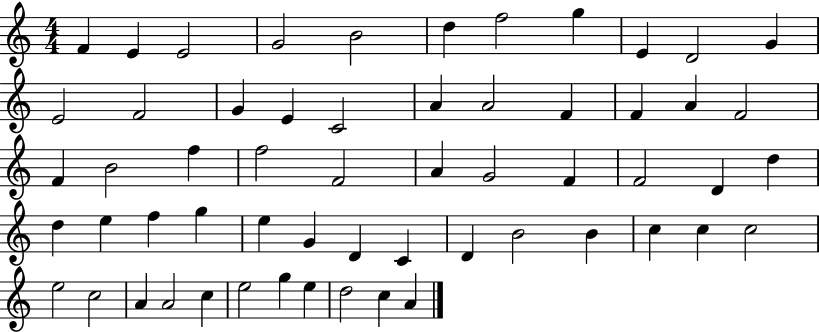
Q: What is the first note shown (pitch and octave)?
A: F4